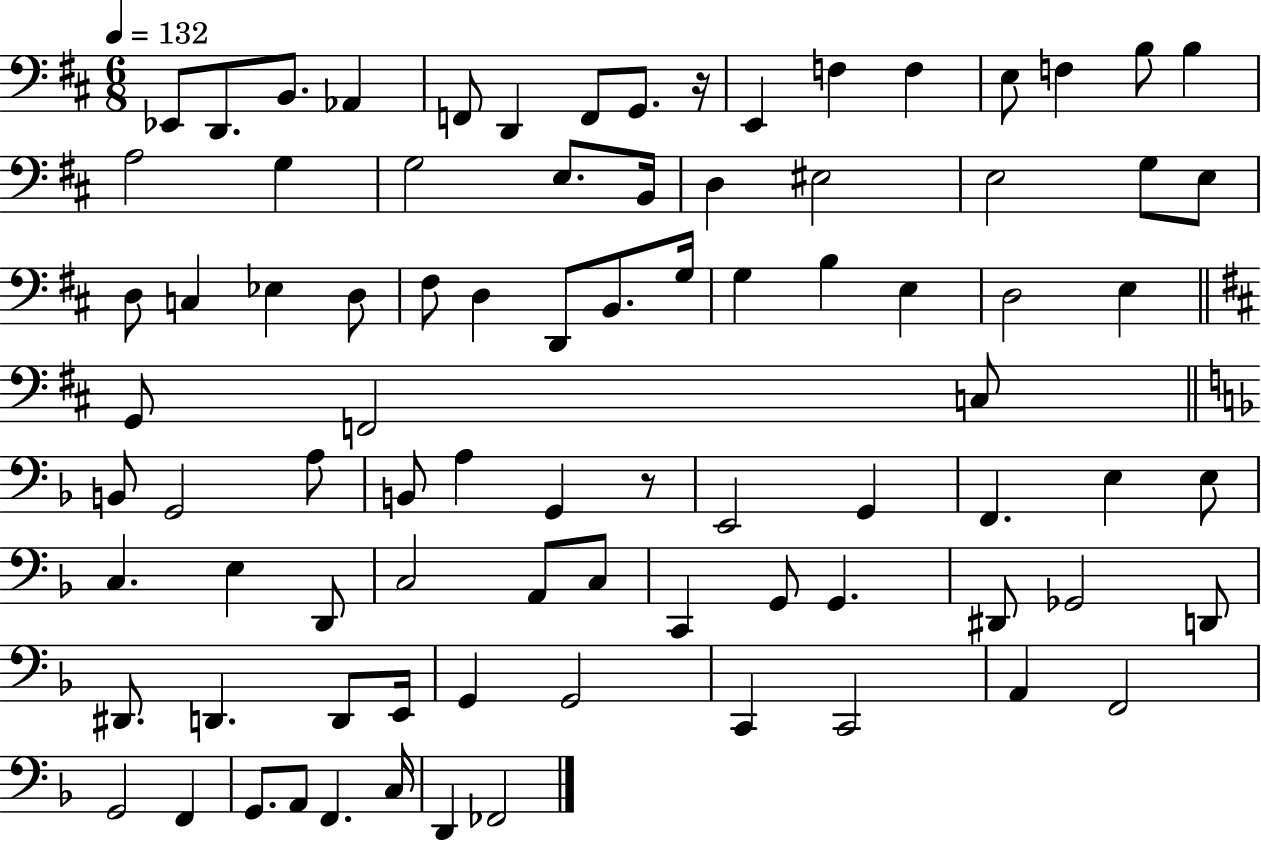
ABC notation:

X:1
T:
M:6/8
L:1/8
Q:1/4=132
K:D clef=bass
_E,, D,,3/2 B,,3/2 _A,,2 | =F,, D,,2 =F,, G,,3/2 z/2 | E,,2 =F,2 =F,2 | E, =F,2 B, B,2 |
A,4 G,2 | G,4 E,3/2 B,,/2 | D,2 ^E,4 | E,4 G, E, |
D, =C,2 _E,2 D, | F, D,2 D,, B,,3/2 G,/2 | G,2 B,2 E,2 | D,4 E,2 ||
K:Bm clef=bass
G,, =F,,4 =C, ||
K:Dm clef=bass
=B,, G,,4 A, | =B,, A,2 G,,2 z | E,,4 G,,2 | F,,3 E,2 E, |
C,3 E,2 D,, | C,4 A,, C, | C,,2 G,, G,,3 | ^D,, _G,,4 =D,, |
^D,,3/2 =D,,3 =D,, E,,/2 | G,,2 G,,4 | C,,2 C,,4 | A,,2 F,,4 |
G,,4 F,,2 | G,,3/2 A,, F,,3 C,/2 | D,,2 _F,,4 |]